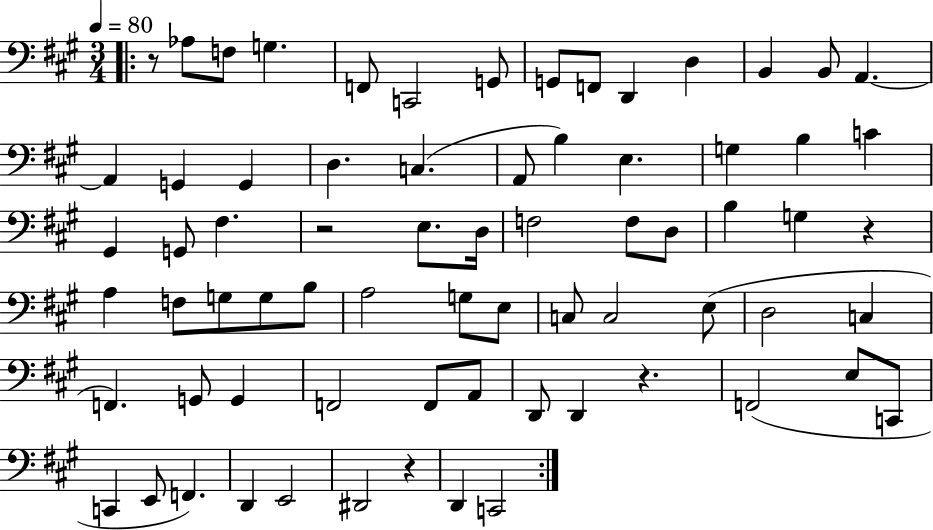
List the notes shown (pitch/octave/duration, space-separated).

R/e Ab3/e F3/e G3/q. F2/e C2/h G2/e G2/e F2/e D2/q D3/q B2/q B2/e A2/q. A2/q G2/q G2/q D3/q. C3/q. A2/e B3/q E3/q. G3/q B3/q C4/q G#2/q G2/e F#3/q. R/h E3/e. D3/s F3/h F3/e D3/e B3/q G3/q R/q A3/q F3/e G3/e G3/e B3/e A3/h G3/e E3/e C3/e C3/h E3/e D3/h C3/q F2/q. G2/e G2/q F2/h F2/e A2/e D2/e D2/q R/q. F2/h E3/e C2/e C2/q E2/e F2/q. D2/q E2/h D#2/h R/q D2/q C2/h